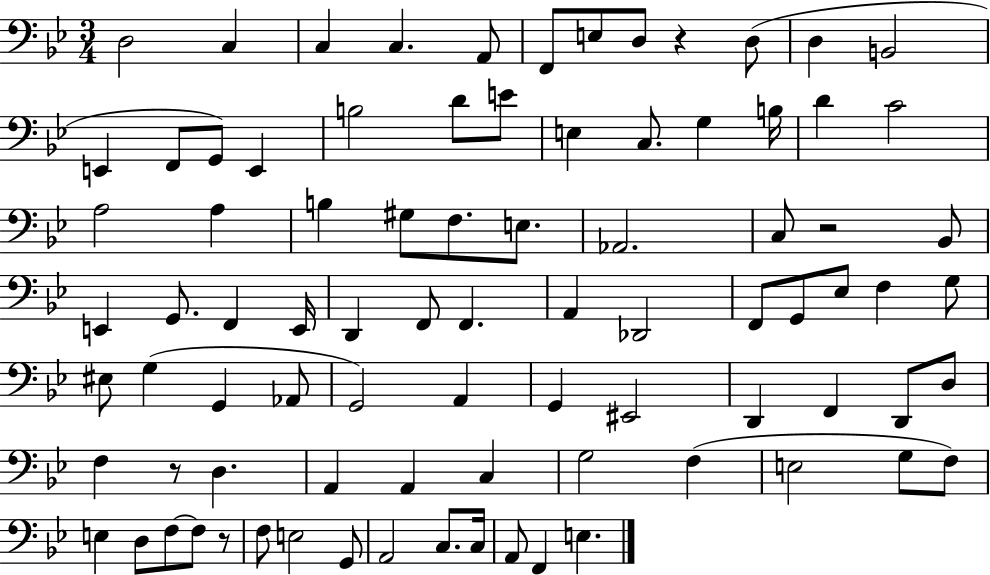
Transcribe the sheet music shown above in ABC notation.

X:1
T:
M:3/4
L:1/8
K:Bb clef=bass
D,4 C,2 | C,2 C,3 A,, | F,, =E, D, z2 (D, | D,2 =B,,4 |
=E,,2 F,, G,,) =E,,2 | =B,4 D =E | =E,2 C,3/2 G,2 =B,/2 | D2 C4 |
A,4 A,2 | =B,2 ^G, F,3/2 =E,3/2 | _A,,6 | C, z4 B,, |
=E,,2 G,,3/2 F,,2 =E,,/2 | D,,2 F,, F,,3 | A,,2 _D,,4 | F,, G,, E, F,2 G, |
^E, (G,2 G,,2 _A,, | G,,4) A,,2 | G,,2 ^E,,4 | D,,2 F,,2 D,, D, |
F,2 z D,3 | A,,2 A,,2 C,2 | G,4 (F,2 | =E,4 G, F,) |
=E,2 D, F,- F, z | F, =E,4 G,, | A,,4 C,3/2 C,/2 | A,, F,,2 =E,3 |]